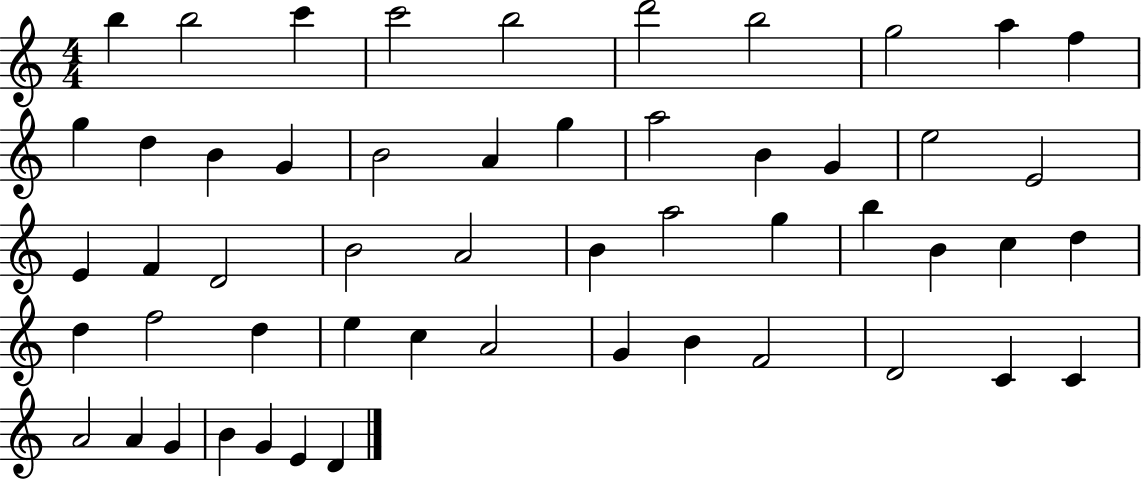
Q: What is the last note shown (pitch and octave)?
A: D4